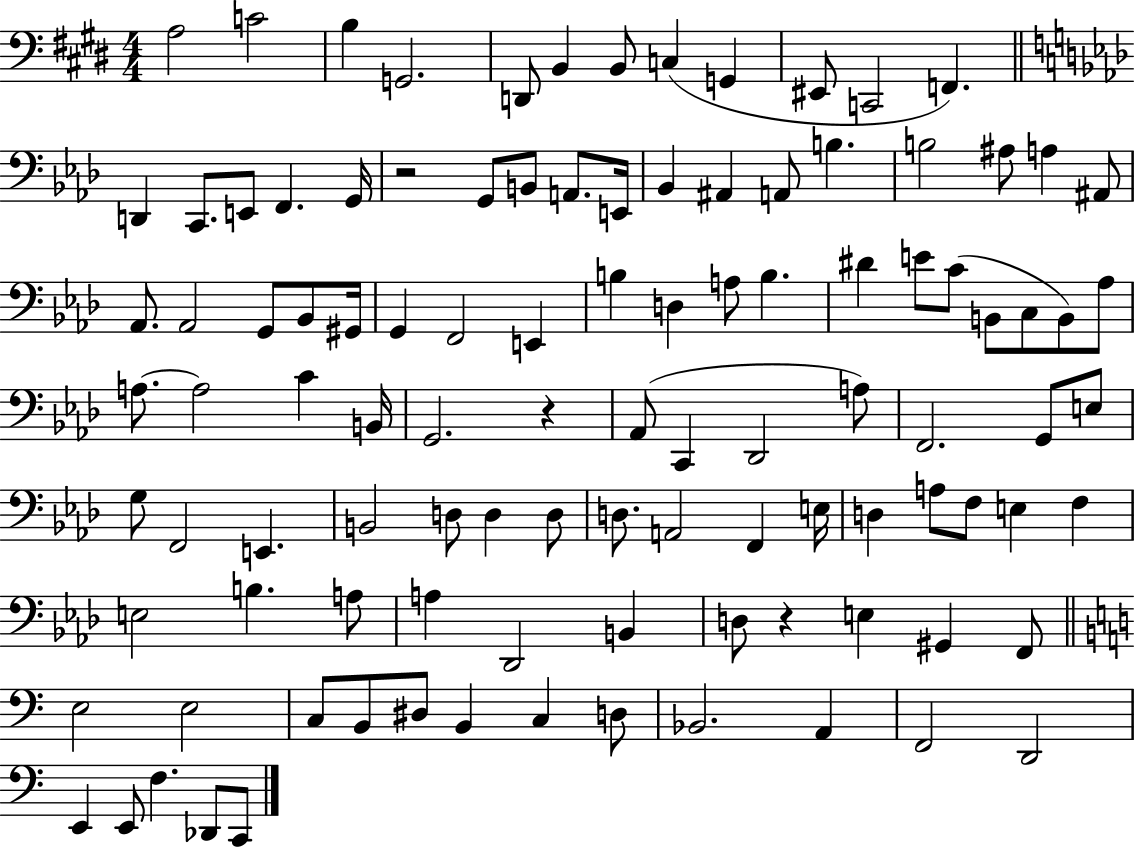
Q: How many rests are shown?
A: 3